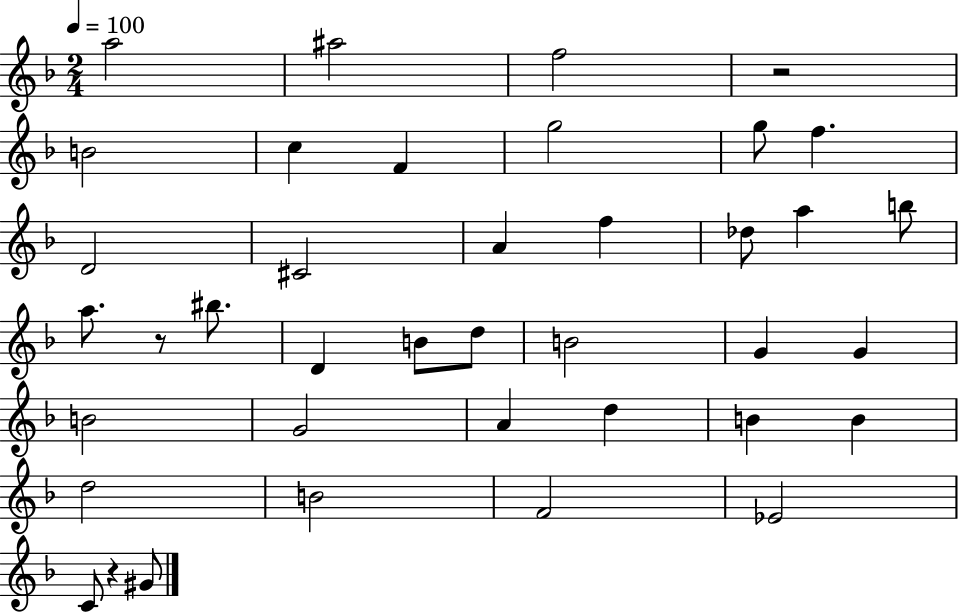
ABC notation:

X:1
T:
M:2/4
L:1/8
Q:1/4=100
K:F
a4 | ^a4 | f4 | z4 |
=B4 | c2 F2 | g4 | g f3 |
D4 | ^C4 | A2 f2 | _d a2 =b |
a3/2 z ^b3/2 | D2 =B d | =B4 | G2 G2 |
=B4 | G4 | A2 d2 | =B2 =B2 |
d4 | =B4 | F4 | _E4 |
C z2 ^G |]